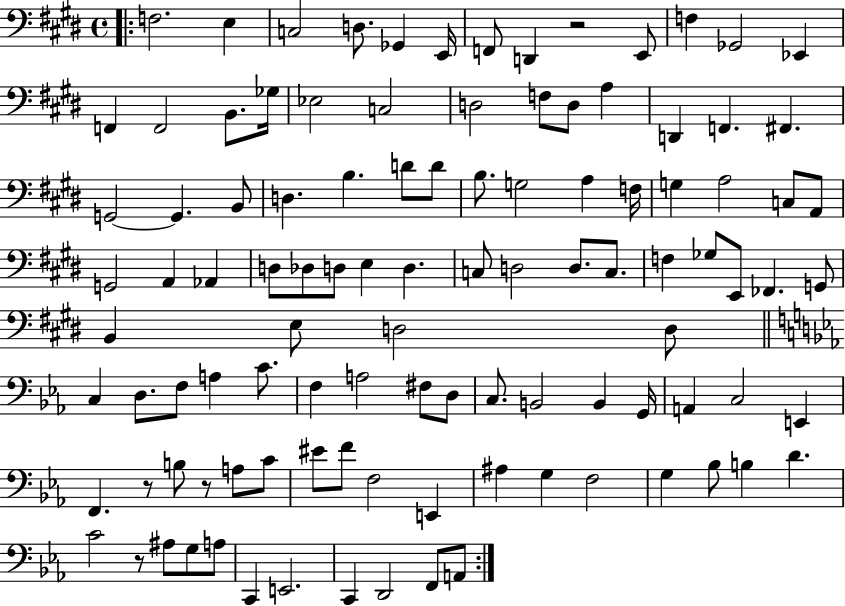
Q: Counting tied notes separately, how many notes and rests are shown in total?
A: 106